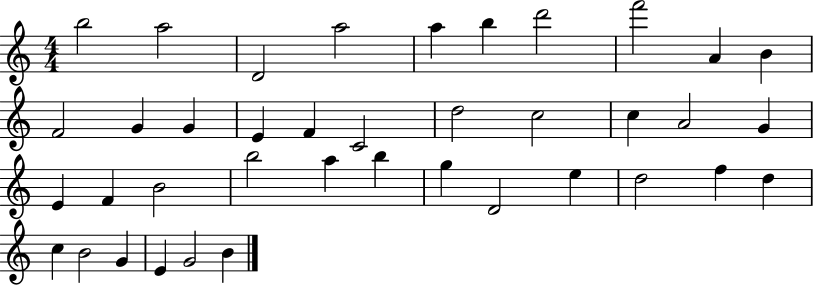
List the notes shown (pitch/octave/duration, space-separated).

B5/h A5/h D4/h A5/h A5/q B5/q D6/h F6/h A4/q B4/q F4/h G4/q G4/q E4/q F4/q C4/h D5/h C5/h C5/q A4/h G4/q E4/q F4/q B4/h B5/h A5/q B5/q G5/q D4/h E5/q D5/h F5/q D5/q C5/q B4/h G4/q E4/q G4/h B4/q